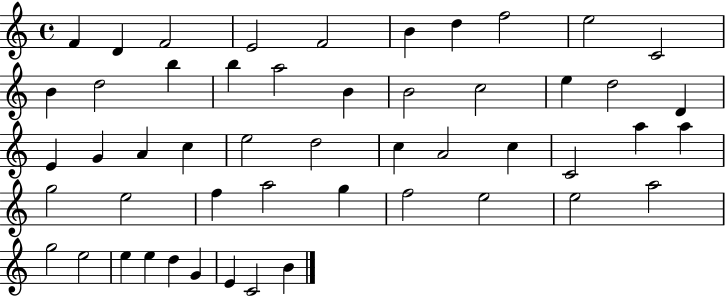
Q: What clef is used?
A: treble